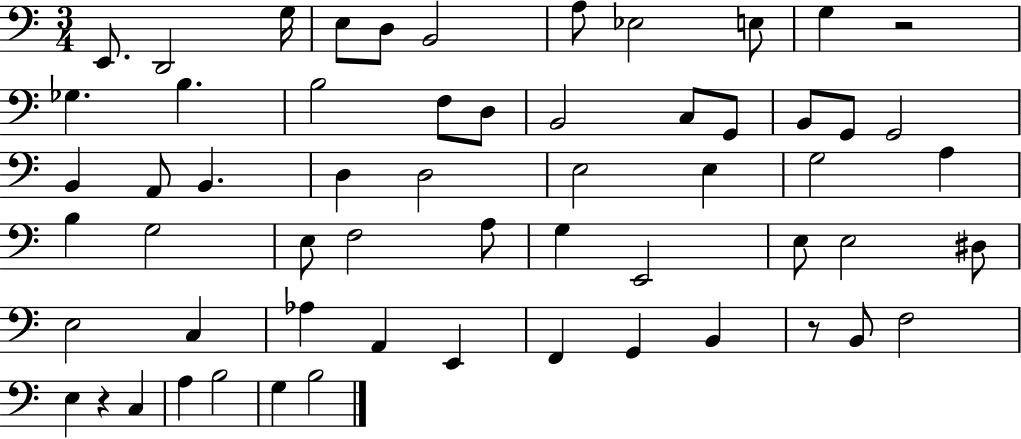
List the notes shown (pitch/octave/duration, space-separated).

E2/e. D2/h G3/s E3/e D3/e B2/h A3/e Eb3/h E3/e G3/q R/h Gb3/q. B3/q. B3/h F3/e D3/e B2/h C3/e G2/e B2/e G2/e G2/h B2/q A2/e B2/q. D3/q D3/h E3/h E3/q G3/h A3/q B3/q G3/h E3/e F3/h A3/e G3/q E2/h E3/e E3/h D#3/e E3/h C3/q Ab3/q A2/q E2/q F2/q G2/q B2/q R/e B2/e F3/h E3/q R/q C3/q A3/q B3/h G3/q B3/h